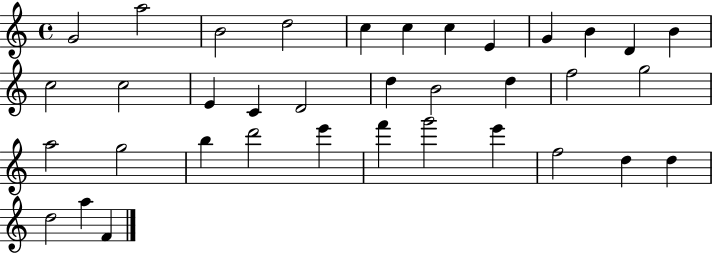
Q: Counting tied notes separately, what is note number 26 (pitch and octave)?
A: D6